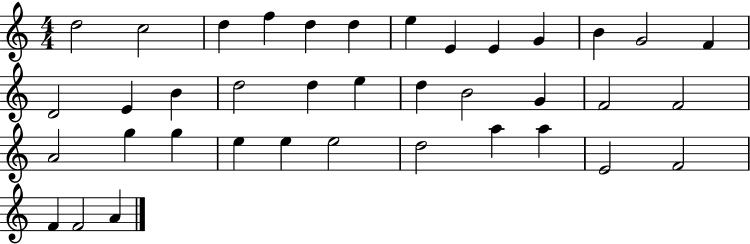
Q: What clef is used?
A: treble